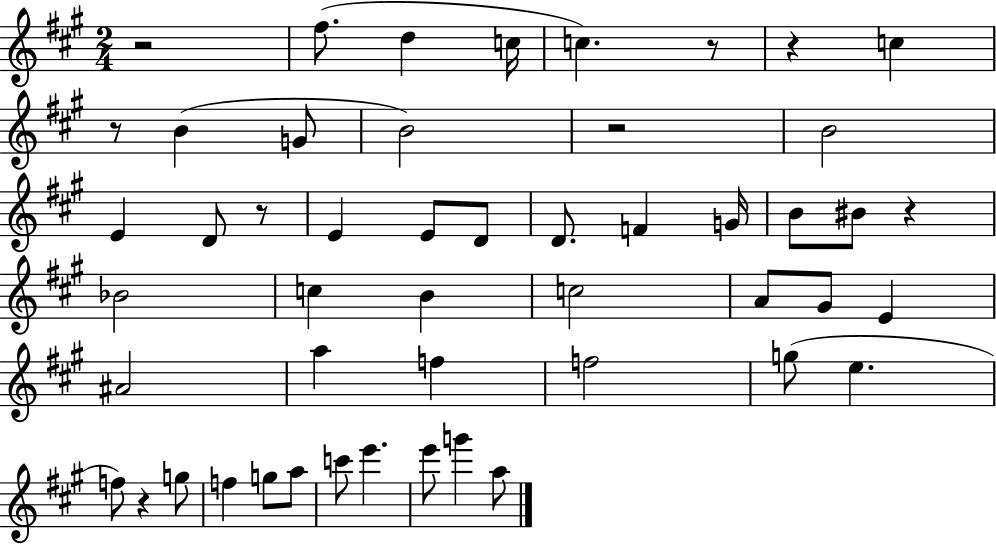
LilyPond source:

{
  \clef treble
  \numericTimeSignature
  \time 2/4
  \key a \major
  r2 | fis''8.( d''4 c''16 | c''4.) r8 | r4 c''4 | \break r8 b'4( g'8 | b'2) | r2 | b'2 | \break e'4 d'8 r8 | e'4 e'8 d'8 | d'8. f'4 g'16 | b'8 bis'8 r4 | \break bes'2 | c''4 b'4 | c''2 | a'8 gis'8 e'4 | \break ais'2 | a''4 f''4 | f''2 | g''8( e''4. | \break f''8) r4 g''8 | f''4 g''8 a''8 | c'''8 e'''4. | e'''8 g'''4 a''8 | \break \bar "|."
}